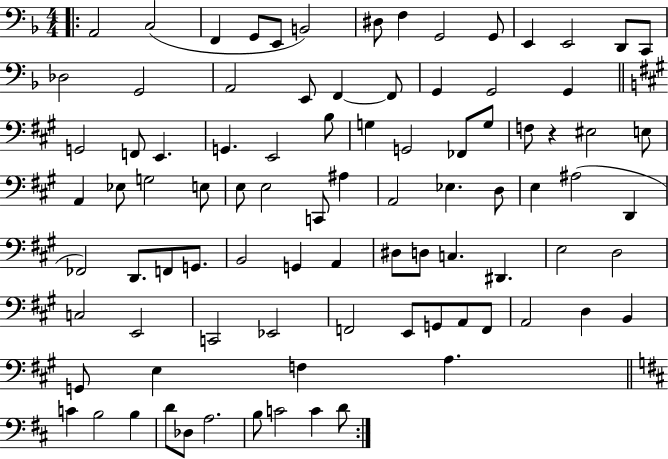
A2/h C3/h F2/q G2/e E2/e B2/h D#3/e F3/q G2/h G2/e E2/q E2/h D2/e C2/e Db3/h G2/h A2/h E2/e F2/q F2/e G2/q G2/h G2/q G2/h F2/e E2/q. G2/q. E2/h B3/e G3/q G2/h Fb2/e G3/e F3/e R/q E#3/h E3/e A2/q Eb3/e G3/h E3/e E3/e E3/h C2/e A#3/q A2/h Eb3/q. D3/e E3/q A#3/h D2/q Fb2/h D2/e. F2/e G2/e. B2/h G2/q A2/q D#3/e D3/e C3/q. D#2/q. E3/h D3/h C3/h E2/h C2/h Eb2/h F2/h E2/e G2/e A2/e F2/e A2/h D3/q B2/q G2/e E3/q F3/q A3/q. C4/q B3/h B3/q D4/e Db3/e A3/h. B3/e C4/h C4/q D4/e